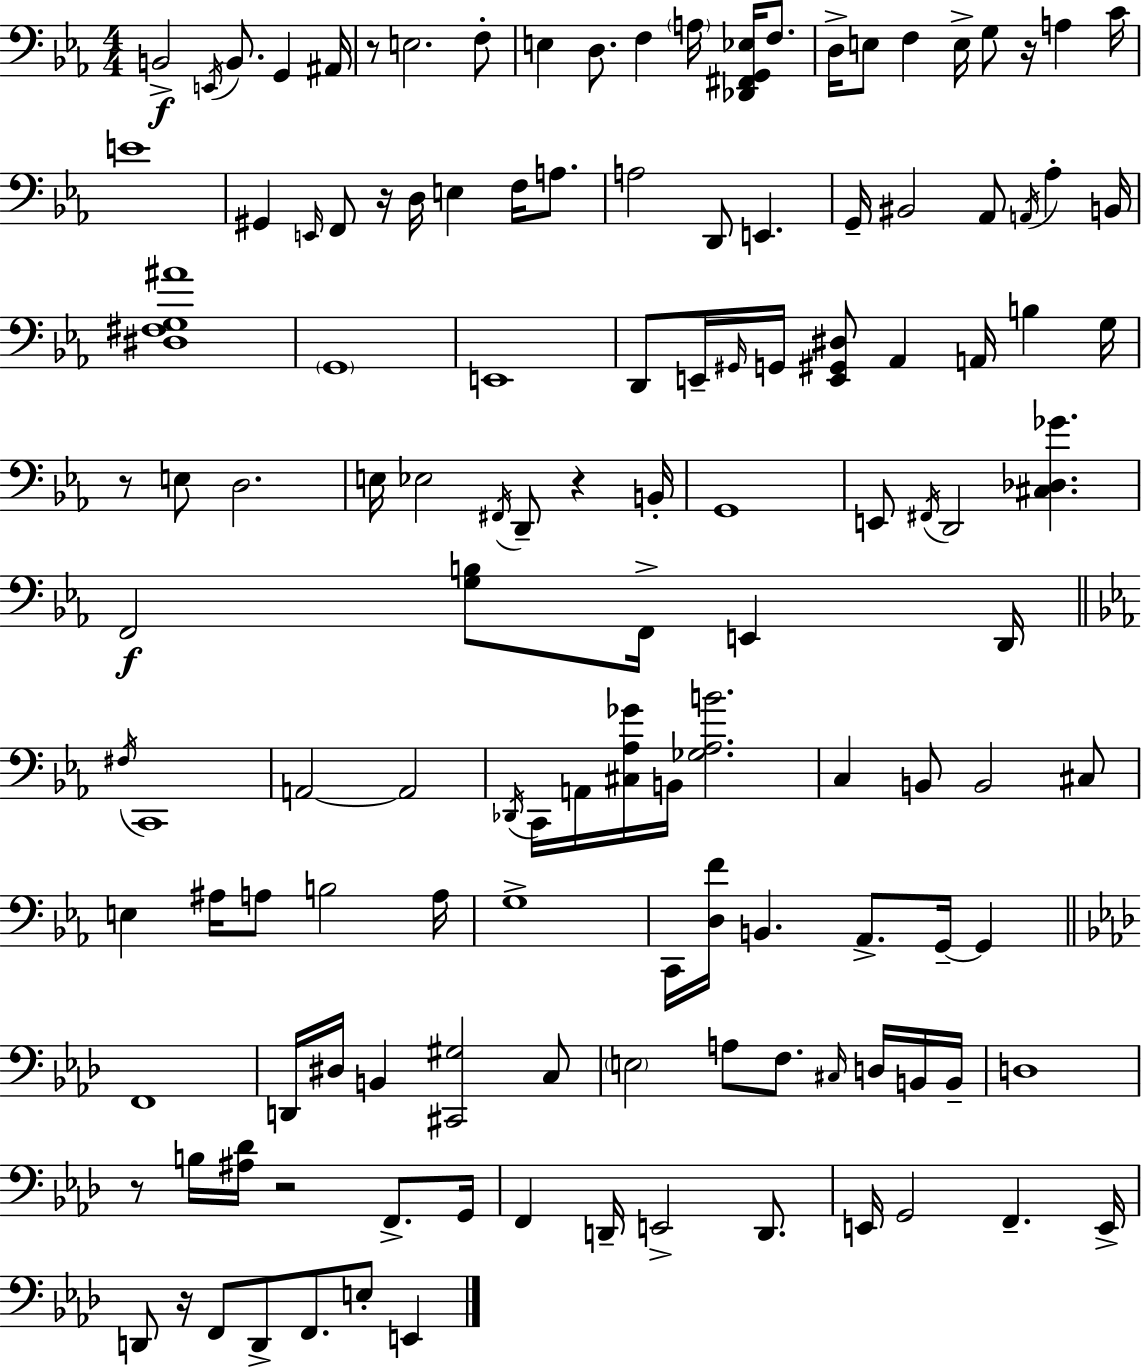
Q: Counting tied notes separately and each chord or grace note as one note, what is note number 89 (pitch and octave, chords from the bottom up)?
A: B2